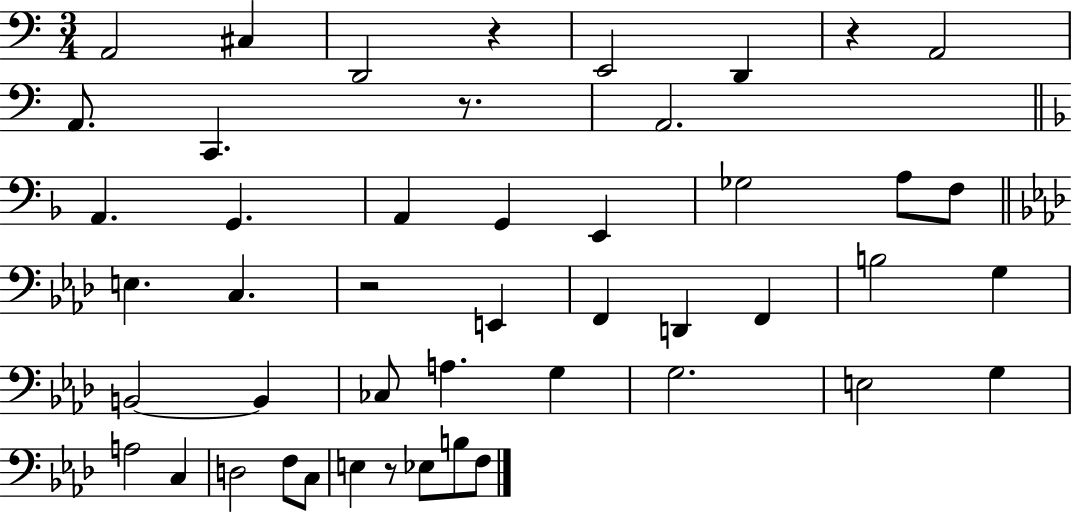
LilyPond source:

{
  \clef bass
  \numericTimeSignature
  \time 3/4
  \key c \major
  a,2 cis4 | d,2 r4 | e,2 d,4 | r4 a,2 | \break a,8. c,4. r8. | a,2. | \bar "||" \break \key f \major a,4. g,4. | a,4 g,4 e,4 | ges2 a8 f8 | \bar "||" \break \key f \minor e4. c4. | r2 e,4 | f,4 d,4 f,4 | b2 g4 | \break b,2~ b,4 | ces8 a4. g4 | g2. | e2 g4 | \break a2 c4 | d2 f8 c8 | e4 r8 ees8 b8 f8 | \bar "|."
}